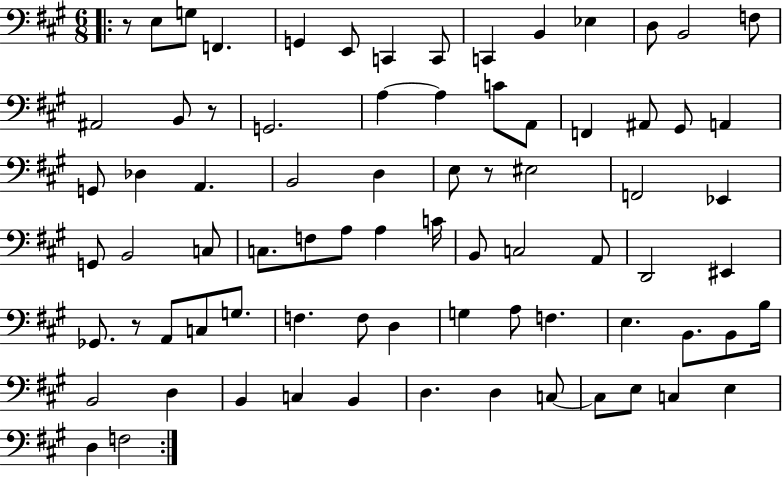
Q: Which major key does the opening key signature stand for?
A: A major